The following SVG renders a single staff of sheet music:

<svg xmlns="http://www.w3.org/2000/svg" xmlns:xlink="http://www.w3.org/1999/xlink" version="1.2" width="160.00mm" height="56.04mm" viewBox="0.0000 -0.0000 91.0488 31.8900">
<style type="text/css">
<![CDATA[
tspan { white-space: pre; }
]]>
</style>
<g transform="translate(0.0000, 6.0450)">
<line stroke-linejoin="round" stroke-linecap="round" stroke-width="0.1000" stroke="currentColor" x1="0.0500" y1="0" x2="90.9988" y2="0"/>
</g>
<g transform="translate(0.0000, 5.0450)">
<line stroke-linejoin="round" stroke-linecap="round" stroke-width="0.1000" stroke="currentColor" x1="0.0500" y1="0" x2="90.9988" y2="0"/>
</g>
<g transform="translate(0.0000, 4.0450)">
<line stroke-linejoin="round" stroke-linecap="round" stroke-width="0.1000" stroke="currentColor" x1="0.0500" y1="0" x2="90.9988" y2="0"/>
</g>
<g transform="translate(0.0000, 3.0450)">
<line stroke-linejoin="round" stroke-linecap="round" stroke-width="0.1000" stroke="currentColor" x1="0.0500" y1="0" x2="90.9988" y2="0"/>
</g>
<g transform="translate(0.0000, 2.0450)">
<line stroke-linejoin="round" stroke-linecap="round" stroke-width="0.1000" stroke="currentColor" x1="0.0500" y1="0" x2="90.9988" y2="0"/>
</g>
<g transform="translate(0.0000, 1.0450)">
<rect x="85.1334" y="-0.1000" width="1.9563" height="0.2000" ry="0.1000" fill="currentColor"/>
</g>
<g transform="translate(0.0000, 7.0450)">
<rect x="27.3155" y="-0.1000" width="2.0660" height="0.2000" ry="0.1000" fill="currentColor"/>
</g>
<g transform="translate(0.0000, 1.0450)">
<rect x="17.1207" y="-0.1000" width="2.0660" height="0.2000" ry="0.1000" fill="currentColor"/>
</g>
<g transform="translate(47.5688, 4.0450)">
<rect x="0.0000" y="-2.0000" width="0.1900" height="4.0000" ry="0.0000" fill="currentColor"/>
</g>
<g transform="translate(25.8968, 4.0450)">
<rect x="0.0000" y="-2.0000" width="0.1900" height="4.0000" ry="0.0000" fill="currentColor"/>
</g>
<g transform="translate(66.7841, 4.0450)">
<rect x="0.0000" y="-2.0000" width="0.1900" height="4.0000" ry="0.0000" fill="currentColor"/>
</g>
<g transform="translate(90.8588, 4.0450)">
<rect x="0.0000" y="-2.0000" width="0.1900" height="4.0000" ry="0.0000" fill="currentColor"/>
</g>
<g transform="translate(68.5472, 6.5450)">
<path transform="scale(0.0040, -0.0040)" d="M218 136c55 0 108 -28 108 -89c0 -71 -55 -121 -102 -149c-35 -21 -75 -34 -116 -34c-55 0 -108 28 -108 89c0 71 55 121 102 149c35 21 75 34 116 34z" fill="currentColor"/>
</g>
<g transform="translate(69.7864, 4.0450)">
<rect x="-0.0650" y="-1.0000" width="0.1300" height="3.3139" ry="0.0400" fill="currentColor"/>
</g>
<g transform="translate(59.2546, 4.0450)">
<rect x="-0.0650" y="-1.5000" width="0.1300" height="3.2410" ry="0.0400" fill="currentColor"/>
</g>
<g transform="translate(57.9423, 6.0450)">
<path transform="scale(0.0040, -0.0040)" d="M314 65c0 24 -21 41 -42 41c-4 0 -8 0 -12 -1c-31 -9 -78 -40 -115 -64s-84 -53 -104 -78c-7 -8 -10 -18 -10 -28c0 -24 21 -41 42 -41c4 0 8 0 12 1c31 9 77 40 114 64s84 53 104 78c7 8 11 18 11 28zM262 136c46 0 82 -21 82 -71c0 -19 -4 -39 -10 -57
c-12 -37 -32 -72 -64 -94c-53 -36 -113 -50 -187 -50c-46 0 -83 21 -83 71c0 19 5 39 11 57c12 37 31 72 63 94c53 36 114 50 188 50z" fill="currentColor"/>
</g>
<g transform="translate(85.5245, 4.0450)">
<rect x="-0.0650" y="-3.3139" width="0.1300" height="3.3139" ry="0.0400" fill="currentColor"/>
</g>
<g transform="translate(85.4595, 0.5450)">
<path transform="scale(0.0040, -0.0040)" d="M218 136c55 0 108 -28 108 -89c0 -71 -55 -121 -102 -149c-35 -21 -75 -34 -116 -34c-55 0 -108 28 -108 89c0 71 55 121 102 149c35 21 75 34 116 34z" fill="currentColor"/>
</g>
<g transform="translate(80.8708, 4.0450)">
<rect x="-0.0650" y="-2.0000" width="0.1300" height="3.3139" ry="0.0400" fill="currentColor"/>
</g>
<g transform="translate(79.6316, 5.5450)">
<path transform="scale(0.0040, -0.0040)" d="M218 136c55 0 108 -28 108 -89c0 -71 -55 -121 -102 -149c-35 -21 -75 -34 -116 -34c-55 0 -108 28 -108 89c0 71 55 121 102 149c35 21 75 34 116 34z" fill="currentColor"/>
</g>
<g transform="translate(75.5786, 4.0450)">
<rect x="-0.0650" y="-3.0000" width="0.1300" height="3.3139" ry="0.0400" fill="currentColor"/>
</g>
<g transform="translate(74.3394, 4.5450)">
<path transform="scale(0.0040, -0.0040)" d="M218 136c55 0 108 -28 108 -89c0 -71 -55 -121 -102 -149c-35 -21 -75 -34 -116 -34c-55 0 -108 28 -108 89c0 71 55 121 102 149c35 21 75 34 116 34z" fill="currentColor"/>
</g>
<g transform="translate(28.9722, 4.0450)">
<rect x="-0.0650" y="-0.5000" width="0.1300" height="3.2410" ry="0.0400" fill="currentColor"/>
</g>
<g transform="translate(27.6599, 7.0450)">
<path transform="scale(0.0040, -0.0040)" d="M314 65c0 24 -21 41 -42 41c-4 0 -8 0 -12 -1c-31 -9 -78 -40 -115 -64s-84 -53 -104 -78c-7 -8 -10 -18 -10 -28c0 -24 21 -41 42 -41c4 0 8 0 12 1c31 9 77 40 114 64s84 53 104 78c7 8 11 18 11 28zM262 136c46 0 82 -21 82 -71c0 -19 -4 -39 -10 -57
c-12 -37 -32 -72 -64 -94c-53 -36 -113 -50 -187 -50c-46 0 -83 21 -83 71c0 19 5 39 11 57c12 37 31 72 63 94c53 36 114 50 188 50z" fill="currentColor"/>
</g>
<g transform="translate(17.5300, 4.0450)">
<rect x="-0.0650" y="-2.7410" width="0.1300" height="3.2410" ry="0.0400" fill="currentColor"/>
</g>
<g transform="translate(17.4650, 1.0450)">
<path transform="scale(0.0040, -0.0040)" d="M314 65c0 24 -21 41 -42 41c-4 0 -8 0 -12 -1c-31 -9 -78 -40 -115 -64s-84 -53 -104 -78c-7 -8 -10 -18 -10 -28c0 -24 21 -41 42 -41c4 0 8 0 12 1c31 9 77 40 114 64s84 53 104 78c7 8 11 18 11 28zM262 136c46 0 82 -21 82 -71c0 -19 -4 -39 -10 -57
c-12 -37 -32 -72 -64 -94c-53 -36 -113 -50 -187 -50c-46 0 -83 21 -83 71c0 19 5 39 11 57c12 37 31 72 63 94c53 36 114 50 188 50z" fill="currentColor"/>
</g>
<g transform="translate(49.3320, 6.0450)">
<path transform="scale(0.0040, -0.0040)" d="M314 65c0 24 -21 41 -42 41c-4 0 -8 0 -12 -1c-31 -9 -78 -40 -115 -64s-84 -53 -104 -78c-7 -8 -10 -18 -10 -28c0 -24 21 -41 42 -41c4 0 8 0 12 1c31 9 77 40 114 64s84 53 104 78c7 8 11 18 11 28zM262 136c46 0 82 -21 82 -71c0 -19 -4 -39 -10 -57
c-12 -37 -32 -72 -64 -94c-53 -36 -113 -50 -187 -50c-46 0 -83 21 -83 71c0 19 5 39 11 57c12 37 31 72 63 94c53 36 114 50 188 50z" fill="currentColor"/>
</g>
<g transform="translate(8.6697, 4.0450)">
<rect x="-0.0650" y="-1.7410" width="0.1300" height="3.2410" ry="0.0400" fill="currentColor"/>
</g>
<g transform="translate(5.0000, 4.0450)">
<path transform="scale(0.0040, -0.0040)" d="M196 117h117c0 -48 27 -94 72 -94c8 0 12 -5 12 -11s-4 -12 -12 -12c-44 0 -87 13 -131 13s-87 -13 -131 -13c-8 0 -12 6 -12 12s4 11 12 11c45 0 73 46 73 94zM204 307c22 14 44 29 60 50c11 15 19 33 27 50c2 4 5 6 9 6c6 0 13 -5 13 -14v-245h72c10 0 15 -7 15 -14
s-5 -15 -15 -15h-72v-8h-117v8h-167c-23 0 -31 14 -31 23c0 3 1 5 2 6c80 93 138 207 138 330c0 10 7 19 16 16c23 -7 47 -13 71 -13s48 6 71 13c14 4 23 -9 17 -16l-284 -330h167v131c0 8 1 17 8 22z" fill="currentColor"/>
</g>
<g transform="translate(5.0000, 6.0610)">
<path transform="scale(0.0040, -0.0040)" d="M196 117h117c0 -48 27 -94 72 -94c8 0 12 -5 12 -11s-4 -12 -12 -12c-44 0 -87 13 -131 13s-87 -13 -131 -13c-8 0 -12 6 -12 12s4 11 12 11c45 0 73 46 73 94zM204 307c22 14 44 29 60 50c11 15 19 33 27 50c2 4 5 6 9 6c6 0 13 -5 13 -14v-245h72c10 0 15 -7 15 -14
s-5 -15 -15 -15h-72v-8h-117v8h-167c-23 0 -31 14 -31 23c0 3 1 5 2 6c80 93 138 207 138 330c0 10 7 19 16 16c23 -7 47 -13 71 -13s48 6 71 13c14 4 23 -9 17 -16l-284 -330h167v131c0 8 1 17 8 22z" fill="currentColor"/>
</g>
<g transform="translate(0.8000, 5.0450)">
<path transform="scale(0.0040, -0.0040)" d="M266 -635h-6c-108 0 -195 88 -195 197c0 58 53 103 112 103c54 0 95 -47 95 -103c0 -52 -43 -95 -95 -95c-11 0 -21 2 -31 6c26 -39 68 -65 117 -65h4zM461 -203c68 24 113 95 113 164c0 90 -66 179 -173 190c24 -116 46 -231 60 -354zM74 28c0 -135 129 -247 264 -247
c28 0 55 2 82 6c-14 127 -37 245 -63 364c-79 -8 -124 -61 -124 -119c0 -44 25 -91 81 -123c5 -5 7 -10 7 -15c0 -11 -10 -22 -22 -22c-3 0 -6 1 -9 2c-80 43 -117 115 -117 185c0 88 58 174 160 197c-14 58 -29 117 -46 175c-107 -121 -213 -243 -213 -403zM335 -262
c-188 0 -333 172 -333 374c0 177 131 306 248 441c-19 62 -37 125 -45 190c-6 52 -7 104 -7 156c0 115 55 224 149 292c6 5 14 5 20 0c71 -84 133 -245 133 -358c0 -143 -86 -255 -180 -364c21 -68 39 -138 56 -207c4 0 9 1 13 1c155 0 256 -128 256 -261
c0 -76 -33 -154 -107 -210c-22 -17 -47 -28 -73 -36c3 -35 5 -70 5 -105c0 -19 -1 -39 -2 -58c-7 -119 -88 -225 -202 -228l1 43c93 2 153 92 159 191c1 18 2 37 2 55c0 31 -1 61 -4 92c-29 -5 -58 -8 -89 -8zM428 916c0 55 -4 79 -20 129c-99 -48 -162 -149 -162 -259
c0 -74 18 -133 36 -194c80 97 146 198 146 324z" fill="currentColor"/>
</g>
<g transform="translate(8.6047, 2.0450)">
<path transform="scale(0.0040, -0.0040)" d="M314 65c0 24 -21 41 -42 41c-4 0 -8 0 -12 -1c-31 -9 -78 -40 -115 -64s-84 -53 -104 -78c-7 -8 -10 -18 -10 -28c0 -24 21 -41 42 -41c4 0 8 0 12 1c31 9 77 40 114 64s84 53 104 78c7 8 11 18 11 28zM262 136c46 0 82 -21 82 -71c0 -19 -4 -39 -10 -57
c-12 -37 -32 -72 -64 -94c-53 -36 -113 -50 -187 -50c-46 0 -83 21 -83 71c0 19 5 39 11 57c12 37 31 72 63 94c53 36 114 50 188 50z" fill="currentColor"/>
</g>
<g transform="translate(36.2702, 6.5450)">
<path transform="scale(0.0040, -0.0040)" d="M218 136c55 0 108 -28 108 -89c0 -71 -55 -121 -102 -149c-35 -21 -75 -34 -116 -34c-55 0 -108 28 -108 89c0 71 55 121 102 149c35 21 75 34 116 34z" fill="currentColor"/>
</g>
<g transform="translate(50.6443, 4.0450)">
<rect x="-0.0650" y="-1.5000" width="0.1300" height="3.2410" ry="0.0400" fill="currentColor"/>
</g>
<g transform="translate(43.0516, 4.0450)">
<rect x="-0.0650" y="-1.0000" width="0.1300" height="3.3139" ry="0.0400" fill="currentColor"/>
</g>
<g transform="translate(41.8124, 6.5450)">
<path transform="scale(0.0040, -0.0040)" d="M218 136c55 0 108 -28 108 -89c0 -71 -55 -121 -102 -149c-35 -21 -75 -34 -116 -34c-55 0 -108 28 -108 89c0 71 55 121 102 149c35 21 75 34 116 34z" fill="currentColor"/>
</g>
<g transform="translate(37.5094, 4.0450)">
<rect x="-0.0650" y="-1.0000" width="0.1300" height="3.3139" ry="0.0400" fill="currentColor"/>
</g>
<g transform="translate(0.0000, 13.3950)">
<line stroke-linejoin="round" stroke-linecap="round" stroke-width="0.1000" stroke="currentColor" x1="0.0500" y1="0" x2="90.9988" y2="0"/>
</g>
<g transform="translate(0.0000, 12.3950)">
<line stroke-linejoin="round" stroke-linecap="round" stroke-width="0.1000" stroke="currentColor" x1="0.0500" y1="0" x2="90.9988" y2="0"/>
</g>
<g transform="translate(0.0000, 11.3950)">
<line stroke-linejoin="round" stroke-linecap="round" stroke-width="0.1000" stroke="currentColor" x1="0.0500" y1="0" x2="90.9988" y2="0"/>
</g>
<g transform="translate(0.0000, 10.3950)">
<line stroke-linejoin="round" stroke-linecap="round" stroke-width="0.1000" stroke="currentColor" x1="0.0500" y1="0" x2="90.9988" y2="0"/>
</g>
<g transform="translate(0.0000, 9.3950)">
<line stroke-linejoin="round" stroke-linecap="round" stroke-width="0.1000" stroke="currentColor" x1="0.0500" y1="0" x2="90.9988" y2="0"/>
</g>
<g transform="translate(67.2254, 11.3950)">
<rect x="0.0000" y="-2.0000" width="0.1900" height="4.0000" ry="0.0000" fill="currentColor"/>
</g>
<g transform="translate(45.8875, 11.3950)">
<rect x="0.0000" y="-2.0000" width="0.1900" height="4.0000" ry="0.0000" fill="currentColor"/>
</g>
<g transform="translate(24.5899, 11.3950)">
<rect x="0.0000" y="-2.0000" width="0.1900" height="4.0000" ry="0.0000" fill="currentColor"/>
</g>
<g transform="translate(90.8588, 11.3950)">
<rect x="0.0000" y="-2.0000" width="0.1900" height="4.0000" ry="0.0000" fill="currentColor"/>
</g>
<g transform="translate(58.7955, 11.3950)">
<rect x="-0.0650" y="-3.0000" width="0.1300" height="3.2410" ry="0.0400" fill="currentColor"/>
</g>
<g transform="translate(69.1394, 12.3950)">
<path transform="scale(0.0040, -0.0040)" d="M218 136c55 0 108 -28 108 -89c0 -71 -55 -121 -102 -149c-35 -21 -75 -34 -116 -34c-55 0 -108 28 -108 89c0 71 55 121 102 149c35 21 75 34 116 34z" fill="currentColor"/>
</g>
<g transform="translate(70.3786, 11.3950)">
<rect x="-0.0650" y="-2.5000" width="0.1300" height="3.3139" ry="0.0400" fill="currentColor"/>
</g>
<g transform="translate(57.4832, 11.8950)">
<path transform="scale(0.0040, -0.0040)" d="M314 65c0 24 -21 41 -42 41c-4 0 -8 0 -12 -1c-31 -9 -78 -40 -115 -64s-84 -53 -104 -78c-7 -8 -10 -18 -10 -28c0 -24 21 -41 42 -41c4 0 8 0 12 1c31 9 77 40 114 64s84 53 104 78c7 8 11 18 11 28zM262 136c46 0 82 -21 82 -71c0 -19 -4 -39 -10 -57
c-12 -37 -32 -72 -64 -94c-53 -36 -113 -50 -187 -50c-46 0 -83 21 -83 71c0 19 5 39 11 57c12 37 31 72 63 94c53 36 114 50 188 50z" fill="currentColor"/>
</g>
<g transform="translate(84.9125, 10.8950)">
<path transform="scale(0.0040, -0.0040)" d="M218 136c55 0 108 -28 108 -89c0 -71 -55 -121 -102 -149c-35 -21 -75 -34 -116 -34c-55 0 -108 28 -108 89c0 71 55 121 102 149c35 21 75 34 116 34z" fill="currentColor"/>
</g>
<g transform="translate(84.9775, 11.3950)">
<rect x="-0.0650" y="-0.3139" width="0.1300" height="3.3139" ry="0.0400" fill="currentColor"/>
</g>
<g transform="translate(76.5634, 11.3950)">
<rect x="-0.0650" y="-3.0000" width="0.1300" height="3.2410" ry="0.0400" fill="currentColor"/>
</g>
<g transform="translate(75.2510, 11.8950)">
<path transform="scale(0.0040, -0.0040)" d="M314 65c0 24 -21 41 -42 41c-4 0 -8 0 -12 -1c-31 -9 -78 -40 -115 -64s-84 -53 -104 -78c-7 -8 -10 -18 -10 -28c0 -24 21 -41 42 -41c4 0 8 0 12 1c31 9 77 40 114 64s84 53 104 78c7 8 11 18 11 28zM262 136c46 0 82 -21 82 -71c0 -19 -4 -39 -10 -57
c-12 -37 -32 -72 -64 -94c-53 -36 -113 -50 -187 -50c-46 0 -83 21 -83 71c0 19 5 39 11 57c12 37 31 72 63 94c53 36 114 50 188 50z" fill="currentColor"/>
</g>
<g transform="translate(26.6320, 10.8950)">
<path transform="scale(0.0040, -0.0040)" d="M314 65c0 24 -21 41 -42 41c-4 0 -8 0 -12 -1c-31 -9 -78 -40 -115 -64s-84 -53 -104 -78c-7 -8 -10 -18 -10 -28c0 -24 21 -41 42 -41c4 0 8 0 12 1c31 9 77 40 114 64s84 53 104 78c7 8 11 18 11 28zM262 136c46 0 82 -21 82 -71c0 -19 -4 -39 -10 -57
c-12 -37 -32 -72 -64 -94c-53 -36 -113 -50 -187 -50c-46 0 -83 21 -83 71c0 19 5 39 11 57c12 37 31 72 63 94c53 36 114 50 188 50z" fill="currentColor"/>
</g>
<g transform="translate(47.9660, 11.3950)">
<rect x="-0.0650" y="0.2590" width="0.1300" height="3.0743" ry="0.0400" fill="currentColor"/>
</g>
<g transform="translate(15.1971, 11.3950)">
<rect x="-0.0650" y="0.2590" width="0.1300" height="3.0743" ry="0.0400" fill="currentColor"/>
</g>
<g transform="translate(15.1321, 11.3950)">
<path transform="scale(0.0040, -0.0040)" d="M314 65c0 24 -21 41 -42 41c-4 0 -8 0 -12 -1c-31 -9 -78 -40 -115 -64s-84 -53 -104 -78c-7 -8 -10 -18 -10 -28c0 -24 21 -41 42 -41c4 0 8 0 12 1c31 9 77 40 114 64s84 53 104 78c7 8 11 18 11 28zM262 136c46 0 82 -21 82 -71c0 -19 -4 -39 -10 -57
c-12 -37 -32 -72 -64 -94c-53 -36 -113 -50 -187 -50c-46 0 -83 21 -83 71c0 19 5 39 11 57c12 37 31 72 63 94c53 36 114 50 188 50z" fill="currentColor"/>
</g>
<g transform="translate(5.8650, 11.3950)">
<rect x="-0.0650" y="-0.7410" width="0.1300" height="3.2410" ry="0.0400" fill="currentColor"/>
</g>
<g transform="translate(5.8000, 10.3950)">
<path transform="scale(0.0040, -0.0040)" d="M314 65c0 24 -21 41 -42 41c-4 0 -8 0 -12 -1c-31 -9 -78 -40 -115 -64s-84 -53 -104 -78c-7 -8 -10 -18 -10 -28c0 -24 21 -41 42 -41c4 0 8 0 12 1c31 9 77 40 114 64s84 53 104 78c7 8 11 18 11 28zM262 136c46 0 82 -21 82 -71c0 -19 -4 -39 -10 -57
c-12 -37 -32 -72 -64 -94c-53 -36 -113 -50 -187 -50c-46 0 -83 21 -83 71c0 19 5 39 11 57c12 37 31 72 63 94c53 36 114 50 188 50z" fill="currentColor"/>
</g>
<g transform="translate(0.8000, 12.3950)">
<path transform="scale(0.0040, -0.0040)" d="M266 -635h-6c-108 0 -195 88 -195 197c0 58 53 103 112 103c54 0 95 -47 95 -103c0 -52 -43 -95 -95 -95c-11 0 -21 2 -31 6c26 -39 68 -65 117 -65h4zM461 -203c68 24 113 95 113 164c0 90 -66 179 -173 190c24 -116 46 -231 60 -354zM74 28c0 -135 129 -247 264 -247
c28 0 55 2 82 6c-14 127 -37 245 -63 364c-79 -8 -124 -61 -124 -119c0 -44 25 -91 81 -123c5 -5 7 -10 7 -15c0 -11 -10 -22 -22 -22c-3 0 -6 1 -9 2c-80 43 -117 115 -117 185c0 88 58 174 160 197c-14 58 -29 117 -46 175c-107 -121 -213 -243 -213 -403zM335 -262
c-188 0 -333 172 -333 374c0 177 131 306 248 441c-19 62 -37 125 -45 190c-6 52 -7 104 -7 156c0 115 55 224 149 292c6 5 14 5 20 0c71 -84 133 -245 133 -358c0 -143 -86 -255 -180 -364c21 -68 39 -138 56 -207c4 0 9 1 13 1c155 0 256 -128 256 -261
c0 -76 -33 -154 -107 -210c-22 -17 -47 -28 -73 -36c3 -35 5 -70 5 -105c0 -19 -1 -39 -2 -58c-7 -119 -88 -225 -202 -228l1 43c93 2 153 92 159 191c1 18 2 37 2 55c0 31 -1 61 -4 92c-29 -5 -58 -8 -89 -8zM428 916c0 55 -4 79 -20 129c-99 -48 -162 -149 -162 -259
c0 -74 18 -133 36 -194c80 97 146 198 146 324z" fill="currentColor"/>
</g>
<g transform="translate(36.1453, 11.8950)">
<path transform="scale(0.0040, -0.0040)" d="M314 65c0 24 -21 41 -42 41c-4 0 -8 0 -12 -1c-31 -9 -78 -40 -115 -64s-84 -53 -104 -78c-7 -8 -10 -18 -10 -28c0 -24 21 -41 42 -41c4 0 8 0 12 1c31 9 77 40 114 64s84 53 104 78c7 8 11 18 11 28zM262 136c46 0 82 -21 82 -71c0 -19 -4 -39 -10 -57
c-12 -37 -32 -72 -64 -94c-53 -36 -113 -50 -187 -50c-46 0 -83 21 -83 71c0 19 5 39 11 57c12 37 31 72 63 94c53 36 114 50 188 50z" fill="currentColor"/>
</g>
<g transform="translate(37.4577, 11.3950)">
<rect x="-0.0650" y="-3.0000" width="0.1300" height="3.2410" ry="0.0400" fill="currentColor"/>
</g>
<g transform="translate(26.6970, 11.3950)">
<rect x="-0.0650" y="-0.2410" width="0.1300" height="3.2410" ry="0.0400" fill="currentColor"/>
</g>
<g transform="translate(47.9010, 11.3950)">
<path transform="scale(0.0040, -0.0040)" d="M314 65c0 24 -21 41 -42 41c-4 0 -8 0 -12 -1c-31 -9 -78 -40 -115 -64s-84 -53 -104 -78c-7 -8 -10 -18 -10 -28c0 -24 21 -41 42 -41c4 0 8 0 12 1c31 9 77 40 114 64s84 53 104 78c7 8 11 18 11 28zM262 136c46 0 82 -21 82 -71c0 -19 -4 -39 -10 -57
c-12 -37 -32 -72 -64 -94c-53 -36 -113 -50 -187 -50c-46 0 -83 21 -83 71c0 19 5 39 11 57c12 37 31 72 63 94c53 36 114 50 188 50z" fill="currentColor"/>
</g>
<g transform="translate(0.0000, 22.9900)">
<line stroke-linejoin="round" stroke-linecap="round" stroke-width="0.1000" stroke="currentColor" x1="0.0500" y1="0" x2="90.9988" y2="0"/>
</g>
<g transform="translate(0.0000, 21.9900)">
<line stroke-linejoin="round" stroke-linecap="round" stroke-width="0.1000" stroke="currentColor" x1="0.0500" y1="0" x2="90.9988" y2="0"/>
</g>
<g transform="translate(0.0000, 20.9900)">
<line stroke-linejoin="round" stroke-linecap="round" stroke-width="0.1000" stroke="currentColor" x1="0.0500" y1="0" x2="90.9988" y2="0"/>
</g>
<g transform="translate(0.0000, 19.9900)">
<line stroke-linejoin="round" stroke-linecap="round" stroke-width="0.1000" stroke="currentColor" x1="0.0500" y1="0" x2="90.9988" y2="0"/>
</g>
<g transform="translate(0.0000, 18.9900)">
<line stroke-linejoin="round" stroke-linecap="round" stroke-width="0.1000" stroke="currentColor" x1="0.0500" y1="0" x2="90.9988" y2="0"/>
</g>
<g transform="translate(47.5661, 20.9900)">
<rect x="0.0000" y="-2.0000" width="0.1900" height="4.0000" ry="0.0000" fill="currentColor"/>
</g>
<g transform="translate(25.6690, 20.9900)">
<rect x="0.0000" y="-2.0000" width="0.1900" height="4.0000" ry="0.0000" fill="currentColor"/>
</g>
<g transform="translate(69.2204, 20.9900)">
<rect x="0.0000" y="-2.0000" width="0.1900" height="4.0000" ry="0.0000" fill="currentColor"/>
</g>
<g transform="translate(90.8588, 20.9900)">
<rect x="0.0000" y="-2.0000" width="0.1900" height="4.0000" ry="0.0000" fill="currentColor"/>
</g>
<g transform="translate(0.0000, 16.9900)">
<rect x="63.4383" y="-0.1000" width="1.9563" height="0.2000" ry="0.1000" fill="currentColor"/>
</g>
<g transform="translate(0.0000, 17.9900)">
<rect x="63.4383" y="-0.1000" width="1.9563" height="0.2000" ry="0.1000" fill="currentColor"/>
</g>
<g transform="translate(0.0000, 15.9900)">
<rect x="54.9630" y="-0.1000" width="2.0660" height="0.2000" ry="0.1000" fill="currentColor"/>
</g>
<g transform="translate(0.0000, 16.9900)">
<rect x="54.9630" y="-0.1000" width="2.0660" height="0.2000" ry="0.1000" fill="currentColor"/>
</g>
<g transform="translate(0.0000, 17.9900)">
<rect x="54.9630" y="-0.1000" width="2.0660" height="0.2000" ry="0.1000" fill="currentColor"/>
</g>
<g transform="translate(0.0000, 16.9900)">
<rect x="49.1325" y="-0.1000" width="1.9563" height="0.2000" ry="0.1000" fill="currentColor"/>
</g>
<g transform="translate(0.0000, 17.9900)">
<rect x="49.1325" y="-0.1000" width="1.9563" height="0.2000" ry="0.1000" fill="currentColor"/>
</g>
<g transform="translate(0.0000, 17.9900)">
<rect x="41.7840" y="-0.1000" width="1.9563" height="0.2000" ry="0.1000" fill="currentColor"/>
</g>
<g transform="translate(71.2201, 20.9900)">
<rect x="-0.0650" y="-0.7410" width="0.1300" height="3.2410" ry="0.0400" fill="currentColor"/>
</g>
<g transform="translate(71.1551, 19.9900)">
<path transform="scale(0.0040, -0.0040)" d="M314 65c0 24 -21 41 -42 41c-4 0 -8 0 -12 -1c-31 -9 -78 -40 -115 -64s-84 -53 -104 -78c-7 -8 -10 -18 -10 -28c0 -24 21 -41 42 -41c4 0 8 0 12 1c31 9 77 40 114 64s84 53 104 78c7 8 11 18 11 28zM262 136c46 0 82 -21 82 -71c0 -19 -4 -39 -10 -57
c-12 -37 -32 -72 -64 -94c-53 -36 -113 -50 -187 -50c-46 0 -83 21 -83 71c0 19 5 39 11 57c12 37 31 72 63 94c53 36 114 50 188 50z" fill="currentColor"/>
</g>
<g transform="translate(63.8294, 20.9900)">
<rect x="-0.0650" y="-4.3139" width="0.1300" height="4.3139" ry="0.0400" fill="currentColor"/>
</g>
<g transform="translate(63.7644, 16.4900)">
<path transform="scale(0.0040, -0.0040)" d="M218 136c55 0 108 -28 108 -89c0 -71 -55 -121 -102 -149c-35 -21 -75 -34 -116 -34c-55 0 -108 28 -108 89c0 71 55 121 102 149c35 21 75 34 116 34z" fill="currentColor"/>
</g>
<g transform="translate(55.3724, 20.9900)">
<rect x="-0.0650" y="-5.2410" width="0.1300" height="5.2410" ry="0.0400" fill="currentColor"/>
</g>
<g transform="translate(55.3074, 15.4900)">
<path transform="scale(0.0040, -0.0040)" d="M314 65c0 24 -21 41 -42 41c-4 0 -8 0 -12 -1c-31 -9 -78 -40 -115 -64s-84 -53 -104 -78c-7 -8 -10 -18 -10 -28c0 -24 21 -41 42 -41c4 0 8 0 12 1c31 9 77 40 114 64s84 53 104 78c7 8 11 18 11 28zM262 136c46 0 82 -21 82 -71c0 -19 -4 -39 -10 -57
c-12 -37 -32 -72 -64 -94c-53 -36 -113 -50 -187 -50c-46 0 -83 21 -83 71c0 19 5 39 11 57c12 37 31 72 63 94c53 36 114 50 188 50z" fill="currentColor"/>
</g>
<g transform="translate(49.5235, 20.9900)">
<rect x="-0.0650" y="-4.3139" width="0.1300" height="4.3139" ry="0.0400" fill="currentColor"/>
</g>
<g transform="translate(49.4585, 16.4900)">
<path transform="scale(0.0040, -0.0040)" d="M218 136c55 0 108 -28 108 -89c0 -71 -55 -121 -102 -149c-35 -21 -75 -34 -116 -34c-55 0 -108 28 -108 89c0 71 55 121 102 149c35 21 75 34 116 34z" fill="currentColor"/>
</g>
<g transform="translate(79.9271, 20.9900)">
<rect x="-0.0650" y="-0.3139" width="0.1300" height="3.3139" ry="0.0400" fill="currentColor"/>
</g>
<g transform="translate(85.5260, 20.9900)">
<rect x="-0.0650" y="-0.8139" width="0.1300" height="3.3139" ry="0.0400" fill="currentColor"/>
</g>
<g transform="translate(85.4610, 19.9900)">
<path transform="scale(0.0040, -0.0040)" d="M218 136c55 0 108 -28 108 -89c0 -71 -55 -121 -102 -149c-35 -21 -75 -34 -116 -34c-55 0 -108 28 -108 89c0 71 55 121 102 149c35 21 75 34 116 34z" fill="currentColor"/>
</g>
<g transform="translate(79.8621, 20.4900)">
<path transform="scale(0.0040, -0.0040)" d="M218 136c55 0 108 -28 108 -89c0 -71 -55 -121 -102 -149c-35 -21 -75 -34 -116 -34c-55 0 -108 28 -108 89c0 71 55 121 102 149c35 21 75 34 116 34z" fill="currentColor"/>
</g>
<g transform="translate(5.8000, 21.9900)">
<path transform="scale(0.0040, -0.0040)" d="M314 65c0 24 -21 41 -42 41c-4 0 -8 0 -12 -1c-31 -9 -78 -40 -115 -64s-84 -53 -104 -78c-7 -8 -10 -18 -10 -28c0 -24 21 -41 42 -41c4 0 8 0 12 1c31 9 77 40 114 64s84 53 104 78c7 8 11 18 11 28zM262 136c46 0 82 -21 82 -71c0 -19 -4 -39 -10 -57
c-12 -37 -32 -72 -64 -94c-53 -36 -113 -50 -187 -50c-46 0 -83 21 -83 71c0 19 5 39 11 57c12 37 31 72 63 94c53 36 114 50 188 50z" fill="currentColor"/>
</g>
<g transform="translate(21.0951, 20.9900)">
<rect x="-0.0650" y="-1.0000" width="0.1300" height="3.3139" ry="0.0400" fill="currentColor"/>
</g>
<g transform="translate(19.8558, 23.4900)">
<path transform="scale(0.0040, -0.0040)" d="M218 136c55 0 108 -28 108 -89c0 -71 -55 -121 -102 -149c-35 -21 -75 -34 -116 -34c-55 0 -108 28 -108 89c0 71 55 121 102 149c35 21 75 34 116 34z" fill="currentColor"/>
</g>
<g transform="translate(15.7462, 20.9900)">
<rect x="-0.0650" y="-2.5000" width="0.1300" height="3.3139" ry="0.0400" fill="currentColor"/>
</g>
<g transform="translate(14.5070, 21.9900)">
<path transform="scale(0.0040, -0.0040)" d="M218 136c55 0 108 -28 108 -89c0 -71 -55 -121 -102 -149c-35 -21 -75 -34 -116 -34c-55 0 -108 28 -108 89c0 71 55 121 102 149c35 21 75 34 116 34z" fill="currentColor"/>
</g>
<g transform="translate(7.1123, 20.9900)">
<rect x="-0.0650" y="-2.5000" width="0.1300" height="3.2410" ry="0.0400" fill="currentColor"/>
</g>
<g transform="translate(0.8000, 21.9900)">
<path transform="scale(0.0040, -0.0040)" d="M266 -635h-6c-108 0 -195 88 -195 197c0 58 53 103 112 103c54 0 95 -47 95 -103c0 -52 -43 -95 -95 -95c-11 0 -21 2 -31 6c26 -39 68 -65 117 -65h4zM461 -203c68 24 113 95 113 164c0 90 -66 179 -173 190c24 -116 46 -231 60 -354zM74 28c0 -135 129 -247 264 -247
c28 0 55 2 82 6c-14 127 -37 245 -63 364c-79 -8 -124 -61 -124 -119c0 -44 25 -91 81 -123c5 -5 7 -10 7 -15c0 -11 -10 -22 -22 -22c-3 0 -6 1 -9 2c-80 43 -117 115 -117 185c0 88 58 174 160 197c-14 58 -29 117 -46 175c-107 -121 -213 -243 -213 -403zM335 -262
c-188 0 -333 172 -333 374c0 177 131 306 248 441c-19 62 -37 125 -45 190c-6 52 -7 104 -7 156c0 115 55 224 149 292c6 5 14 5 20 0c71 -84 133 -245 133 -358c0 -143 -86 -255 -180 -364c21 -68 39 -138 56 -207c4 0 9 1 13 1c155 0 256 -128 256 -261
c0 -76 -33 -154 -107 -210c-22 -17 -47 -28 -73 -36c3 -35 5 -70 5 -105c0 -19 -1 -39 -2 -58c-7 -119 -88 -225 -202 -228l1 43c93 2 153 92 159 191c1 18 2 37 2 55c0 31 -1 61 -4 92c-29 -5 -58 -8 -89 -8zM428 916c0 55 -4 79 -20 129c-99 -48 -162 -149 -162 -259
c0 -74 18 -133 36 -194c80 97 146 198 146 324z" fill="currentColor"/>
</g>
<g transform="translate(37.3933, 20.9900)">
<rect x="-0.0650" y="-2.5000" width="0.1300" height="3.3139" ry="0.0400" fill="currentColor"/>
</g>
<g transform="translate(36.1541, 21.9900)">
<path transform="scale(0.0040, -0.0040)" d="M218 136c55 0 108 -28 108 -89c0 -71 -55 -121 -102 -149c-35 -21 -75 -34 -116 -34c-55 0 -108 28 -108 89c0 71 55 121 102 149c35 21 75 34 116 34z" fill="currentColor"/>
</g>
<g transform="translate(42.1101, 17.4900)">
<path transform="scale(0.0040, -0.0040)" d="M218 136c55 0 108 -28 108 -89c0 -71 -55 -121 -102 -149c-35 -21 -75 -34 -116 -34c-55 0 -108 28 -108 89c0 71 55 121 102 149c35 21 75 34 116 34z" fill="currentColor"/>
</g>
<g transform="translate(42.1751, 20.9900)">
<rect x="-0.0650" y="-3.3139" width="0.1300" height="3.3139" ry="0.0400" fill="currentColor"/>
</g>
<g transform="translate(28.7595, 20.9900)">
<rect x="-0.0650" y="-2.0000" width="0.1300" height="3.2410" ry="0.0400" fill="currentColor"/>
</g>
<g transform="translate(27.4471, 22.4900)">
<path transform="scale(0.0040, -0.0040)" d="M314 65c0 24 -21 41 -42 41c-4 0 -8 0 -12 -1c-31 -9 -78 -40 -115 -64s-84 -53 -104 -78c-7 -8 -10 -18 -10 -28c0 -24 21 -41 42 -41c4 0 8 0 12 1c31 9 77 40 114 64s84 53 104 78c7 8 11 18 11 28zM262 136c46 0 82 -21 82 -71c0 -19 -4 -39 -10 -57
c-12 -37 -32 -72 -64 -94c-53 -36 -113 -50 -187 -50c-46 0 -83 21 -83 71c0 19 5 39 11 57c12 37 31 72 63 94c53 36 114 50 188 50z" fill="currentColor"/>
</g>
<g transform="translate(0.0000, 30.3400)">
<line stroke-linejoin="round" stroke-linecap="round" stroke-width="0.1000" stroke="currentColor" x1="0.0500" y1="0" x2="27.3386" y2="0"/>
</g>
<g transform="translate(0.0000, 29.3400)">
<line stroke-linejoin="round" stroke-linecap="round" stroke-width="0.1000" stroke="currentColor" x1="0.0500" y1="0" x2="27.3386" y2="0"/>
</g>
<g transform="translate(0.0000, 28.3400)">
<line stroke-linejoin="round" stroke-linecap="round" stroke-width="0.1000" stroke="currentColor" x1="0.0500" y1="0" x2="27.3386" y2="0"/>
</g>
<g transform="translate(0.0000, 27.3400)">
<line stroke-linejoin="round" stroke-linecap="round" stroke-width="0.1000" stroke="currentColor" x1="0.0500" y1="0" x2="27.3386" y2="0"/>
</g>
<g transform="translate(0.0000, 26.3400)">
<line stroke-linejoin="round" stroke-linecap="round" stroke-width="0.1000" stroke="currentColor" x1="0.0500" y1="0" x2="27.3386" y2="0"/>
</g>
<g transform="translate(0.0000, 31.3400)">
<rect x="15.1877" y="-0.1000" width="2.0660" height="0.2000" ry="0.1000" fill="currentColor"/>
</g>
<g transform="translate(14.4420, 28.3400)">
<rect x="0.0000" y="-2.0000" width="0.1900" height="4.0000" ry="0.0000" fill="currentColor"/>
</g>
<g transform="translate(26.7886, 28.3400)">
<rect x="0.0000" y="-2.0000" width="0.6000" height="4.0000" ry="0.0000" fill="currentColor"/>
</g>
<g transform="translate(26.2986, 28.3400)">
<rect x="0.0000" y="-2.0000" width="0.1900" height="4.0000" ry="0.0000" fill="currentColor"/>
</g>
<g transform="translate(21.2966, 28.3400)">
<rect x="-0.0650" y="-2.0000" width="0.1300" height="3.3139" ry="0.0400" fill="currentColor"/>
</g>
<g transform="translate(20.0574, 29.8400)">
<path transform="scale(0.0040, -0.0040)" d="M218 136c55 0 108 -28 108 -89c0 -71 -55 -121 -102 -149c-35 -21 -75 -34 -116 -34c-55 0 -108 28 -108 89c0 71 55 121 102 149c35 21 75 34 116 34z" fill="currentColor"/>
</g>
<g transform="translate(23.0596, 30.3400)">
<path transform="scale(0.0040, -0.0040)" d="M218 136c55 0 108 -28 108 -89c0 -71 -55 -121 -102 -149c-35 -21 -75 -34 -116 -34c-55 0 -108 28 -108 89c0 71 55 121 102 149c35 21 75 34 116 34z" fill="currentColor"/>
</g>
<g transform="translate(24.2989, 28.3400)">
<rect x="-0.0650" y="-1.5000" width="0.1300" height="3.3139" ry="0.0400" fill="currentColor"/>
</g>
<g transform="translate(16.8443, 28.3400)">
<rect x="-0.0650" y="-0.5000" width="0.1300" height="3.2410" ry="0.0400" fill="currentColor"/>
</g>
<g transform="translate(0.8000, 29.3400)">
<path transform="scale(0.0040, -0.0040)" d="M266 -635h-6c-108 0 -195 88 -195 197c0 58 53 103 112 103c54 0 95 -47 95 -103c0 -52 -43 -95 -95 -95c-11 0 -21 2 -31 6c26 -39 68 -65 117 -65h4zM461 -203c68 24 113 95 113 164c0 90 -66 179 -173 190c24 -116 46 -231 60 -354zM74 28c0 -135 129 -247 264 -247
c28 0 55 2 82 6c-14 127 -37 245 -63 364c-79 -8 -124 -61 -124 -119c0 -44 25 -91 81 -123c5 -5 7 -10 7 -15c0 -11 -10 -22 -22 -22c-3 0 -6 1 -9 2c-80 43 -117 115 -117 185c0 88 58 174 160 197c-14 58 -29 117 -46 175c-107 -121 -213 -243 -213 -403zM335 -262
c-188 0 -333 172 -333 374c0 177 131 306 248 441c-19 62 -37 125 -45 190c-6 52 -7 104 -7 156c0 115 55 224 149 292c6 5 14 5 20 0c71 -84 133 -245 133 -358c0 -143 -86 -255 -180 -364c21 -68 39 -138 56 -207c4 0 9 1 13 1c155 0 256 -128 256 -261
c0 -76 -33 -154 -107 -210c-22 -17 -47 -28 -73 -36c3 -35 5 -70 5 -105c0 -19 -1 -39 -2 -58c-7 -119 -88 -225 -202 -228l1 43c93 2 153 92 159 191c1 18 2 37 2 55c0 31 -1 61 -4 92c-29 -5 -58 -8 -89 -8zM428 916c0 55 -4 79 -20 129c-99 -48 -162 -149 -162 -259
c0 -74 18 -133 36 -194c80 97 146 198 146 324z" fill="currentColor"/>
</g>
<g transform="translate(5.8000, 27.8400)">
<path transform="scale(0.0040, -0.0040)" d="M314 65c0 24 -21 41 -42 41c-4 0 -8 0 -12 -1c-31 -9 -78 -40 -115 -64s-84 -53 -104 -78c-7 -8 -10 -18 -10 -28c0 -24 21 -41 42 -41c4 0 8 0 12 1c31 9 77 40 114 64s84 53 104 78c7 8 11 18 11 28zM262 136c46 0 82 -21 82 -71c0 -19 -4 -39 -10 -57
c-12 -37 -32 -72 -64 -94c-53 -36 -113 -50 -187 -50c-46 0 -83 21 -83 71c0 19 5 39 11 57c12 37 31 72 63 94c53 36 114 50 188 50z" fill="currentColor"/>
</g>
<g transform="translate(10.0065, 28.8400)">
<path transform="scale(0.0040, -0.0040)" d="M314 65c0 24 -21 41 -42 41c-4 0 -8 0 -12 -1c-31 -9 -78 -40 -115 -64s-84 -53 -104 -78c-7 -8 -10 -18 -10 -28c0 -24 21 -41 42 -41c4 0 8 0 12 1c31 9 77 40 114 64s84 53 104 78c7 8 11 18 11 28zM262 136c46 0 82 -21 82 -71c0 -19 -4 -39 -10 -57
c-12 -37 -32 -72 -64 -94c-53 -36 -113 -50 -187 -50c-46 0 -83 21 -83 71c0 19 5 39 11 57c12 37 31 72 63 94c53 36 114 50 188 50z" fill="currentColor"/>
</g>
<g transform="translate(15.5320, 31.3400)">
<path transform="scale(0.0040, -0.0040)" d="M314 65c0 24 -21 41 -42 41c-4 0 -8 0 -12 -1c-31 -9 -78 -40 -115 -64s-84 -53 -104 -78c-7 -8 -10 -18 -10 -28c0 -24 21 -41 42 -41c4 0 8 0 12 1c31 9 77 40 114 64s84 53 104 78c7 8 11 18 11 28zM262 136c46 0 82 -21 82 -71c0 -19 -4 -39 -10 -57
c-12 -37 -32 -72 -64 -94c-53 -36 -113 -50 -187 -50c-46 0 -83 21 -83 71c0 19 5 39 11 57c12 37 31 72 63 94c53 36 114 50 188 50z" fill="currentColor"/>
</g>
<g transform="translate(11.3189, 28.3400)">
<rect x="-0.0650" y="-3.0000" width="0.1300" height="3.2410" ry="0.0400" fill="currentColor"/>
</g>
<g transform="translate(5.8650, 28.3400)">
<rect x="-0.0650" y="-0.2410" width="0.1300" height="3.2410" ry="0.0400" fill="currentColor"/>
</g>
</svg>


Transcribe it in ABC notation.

X:1
T:
M:4/4
L:1/8
K:C
f4 a4 | C4 D2 D2 | E4 E4 | D2 A2 F2 b2 |
d4 B4 | c4 A4 | B4 A4 | G2 A4 c2 |
G4 G2 D2 | F4 G2 b2 | d'2 f'4 d'2 | d4 c2 d2 |
c4 A4 | C4 F2 E2 |]